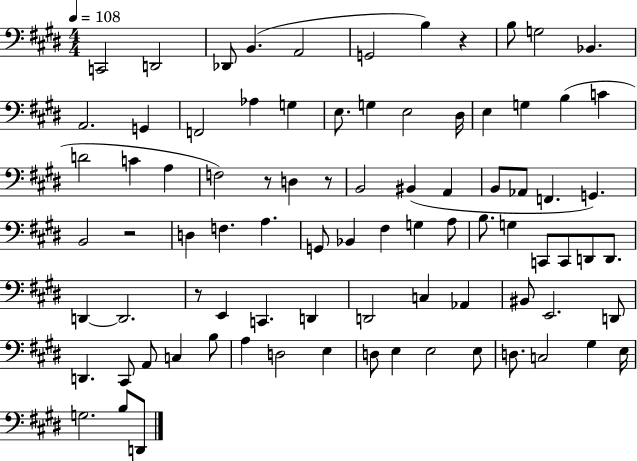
C2/h D2/h Db2/e B2/q. A2/h G2/h B3/q R/q B3/e G3/h Bb2/q. A2/h. G2/q F2/h Ab3/q G3/q E3/e. G3/q E3/h D#3/s E3/q G3/q B3/q C4/q D4/h C4/q A3/q F3/h R/e D3/q R/e B2/h B#2/q A2/q B2/e Ab2/e F2/q. G2/q. B2/h R/h D3/q F3/q. A3/q. G2/e Bb2/q F#3/q G3/q A3/e B3/e. G3/q C2/e C2/e D2/e D2/e. D2/q D2/h. R/e E2/q C2/q. D2/q D2/h C3/q Ab2/q B#2/e E2/h. D2/e D2/q. C#2/e A2/e C3/q B3/e A3/q D3/h E3/q D3/e E3/q E3/h E3/e D3/e. C3/h G#3/q E3/s G3/h. B3/e D2/e